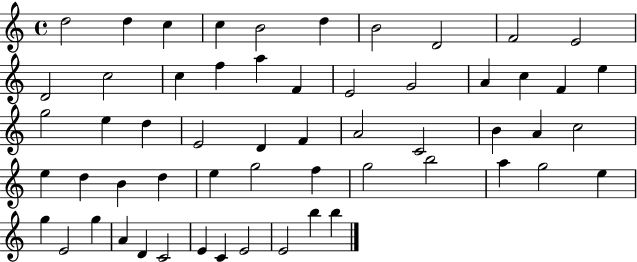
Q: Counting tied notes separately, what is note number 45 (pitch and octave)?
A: E5